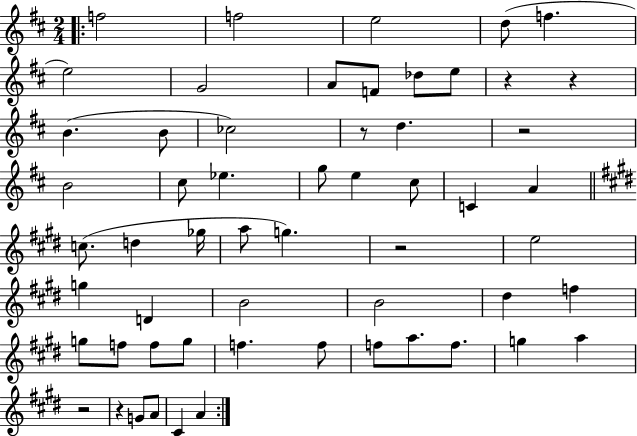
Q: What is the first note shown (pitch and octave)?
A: F5